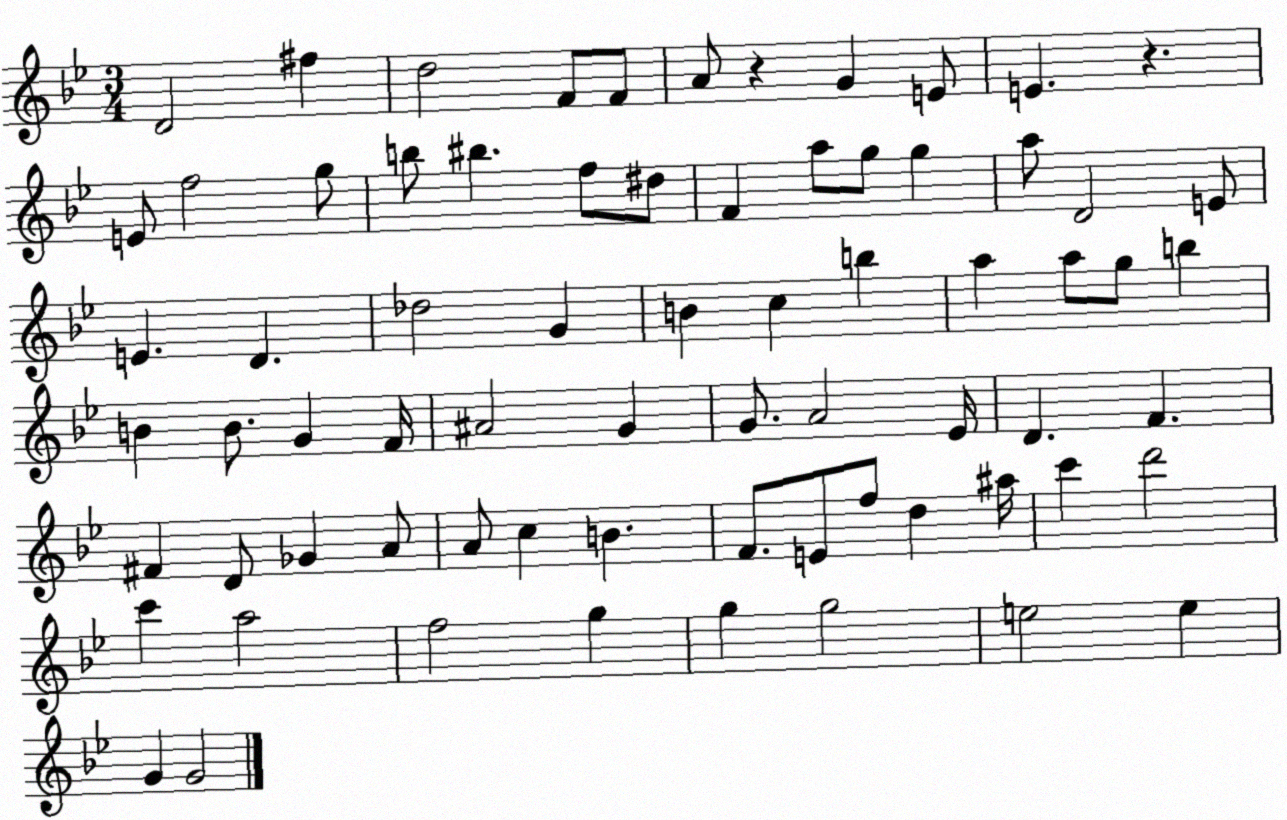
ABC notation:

X:1
T:
M:3/4
L:1/8
K:Bb
D4 ^f2 | d4 F F | A z2 G2 =E | =E3 z3 |
=E f4 g | =b ^b3 f ^d | F2 a g g2 | a D4 =E |
=E3 D3 | _d4 G2 | =B2 c2 =b2 | a2 a g =b2 |
=B2 =B3/2 G2 F/2 | ^A4 G2 | G3/2 A4 E/2 | D3 F3 |
^F2 D _G2 A | A c2 =B3 | F3/2 =E f d2 ^a/2 | c'2 d'4 |
c'2 a4 | f4 g2 | g2 g4 | =e4 =e2 |
G2 G4 |]